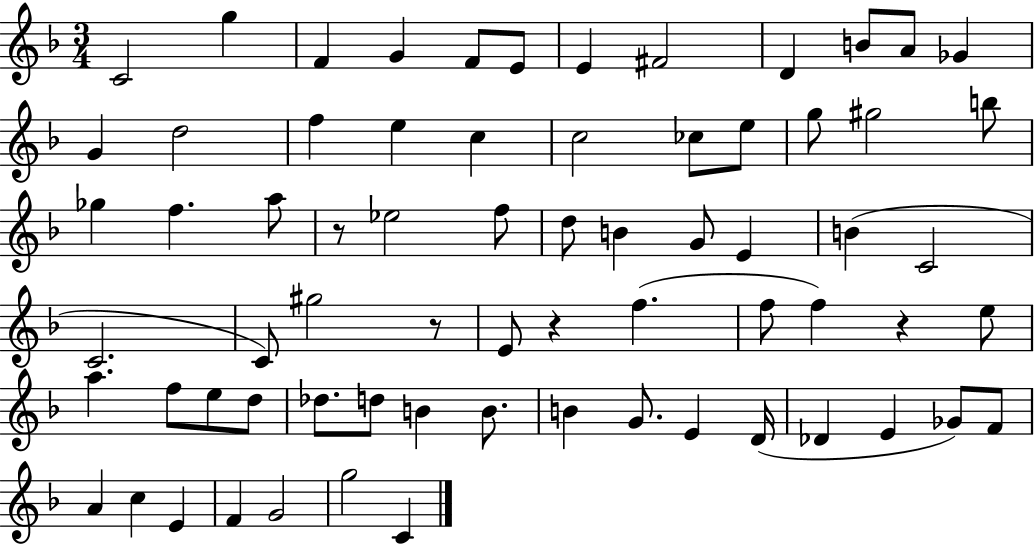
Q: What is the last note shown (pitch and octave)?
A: C4